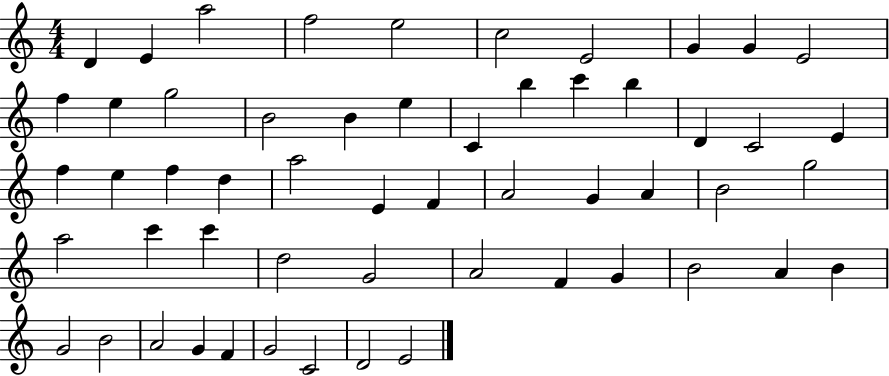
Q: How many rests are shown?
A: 0